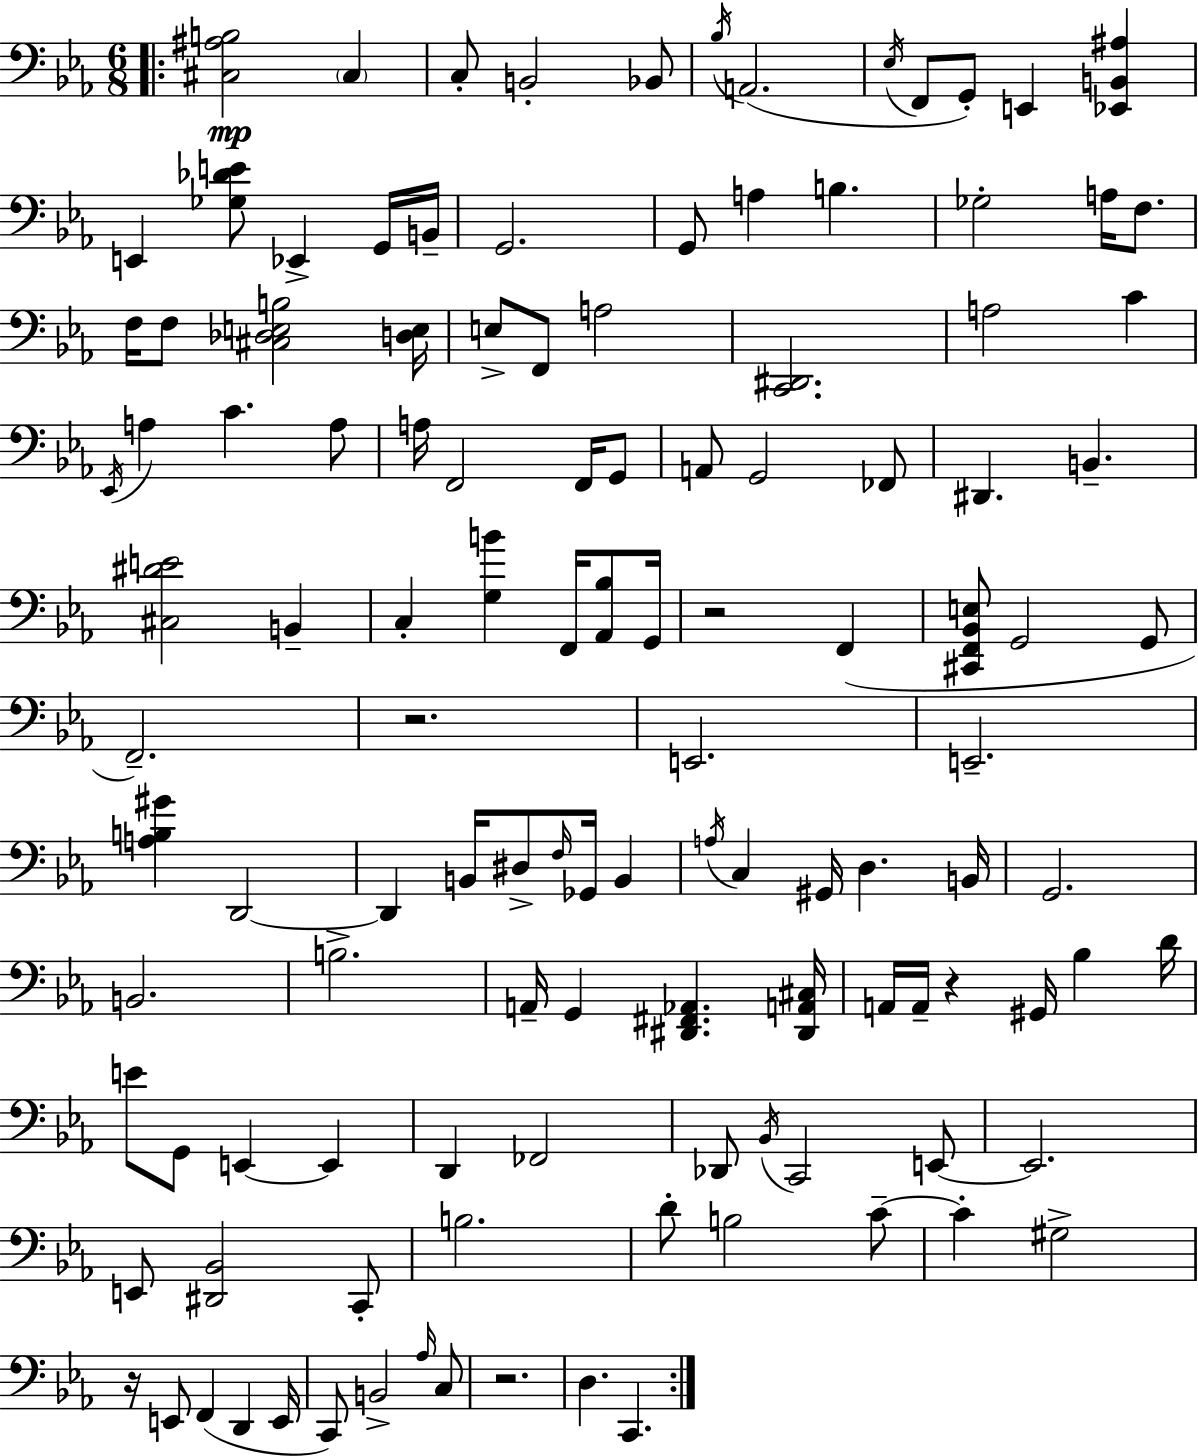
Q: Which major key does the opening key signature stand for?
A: Eb major